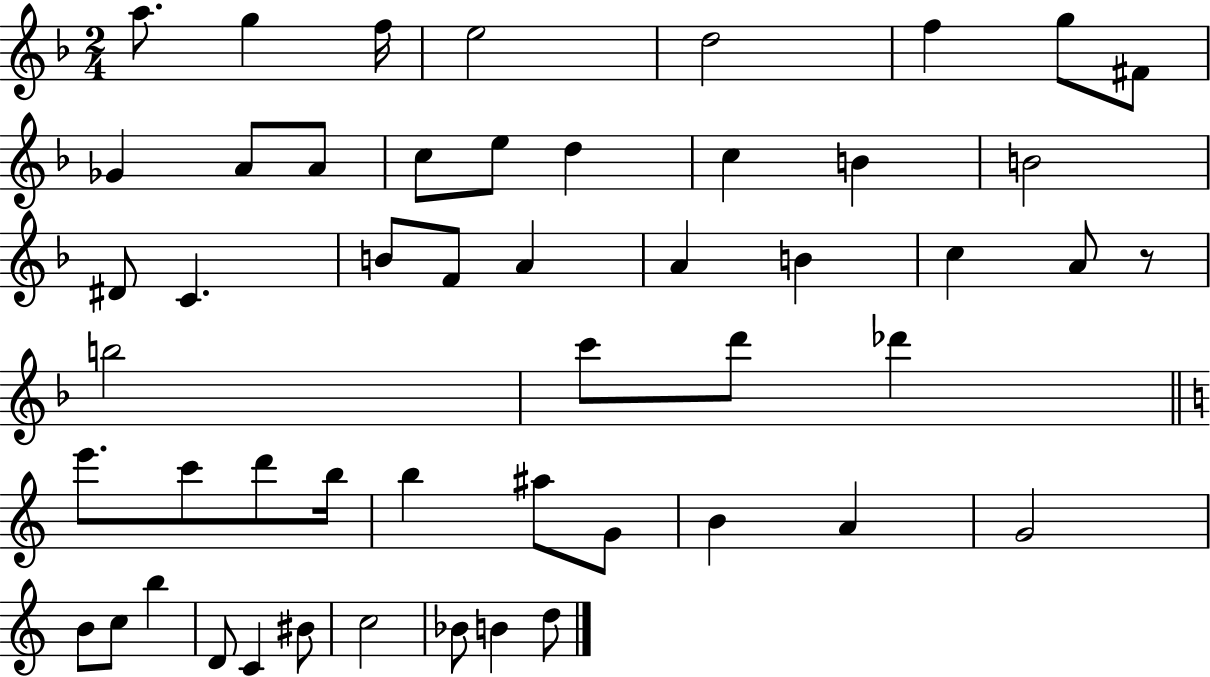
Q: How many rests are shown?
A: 1